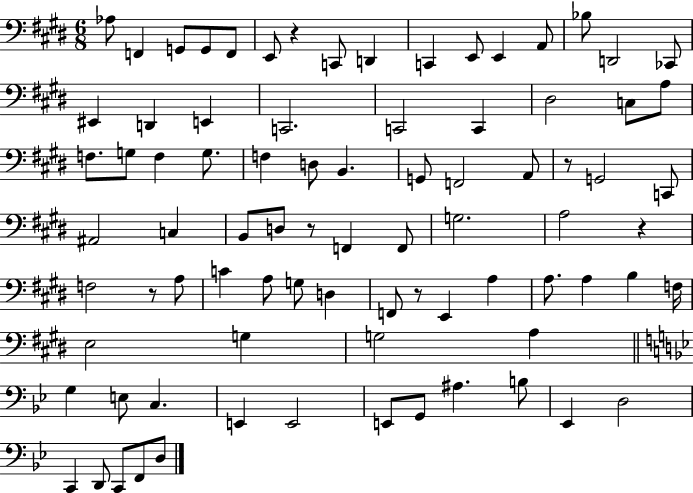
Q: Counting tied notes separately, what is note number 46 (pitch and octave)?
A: A3